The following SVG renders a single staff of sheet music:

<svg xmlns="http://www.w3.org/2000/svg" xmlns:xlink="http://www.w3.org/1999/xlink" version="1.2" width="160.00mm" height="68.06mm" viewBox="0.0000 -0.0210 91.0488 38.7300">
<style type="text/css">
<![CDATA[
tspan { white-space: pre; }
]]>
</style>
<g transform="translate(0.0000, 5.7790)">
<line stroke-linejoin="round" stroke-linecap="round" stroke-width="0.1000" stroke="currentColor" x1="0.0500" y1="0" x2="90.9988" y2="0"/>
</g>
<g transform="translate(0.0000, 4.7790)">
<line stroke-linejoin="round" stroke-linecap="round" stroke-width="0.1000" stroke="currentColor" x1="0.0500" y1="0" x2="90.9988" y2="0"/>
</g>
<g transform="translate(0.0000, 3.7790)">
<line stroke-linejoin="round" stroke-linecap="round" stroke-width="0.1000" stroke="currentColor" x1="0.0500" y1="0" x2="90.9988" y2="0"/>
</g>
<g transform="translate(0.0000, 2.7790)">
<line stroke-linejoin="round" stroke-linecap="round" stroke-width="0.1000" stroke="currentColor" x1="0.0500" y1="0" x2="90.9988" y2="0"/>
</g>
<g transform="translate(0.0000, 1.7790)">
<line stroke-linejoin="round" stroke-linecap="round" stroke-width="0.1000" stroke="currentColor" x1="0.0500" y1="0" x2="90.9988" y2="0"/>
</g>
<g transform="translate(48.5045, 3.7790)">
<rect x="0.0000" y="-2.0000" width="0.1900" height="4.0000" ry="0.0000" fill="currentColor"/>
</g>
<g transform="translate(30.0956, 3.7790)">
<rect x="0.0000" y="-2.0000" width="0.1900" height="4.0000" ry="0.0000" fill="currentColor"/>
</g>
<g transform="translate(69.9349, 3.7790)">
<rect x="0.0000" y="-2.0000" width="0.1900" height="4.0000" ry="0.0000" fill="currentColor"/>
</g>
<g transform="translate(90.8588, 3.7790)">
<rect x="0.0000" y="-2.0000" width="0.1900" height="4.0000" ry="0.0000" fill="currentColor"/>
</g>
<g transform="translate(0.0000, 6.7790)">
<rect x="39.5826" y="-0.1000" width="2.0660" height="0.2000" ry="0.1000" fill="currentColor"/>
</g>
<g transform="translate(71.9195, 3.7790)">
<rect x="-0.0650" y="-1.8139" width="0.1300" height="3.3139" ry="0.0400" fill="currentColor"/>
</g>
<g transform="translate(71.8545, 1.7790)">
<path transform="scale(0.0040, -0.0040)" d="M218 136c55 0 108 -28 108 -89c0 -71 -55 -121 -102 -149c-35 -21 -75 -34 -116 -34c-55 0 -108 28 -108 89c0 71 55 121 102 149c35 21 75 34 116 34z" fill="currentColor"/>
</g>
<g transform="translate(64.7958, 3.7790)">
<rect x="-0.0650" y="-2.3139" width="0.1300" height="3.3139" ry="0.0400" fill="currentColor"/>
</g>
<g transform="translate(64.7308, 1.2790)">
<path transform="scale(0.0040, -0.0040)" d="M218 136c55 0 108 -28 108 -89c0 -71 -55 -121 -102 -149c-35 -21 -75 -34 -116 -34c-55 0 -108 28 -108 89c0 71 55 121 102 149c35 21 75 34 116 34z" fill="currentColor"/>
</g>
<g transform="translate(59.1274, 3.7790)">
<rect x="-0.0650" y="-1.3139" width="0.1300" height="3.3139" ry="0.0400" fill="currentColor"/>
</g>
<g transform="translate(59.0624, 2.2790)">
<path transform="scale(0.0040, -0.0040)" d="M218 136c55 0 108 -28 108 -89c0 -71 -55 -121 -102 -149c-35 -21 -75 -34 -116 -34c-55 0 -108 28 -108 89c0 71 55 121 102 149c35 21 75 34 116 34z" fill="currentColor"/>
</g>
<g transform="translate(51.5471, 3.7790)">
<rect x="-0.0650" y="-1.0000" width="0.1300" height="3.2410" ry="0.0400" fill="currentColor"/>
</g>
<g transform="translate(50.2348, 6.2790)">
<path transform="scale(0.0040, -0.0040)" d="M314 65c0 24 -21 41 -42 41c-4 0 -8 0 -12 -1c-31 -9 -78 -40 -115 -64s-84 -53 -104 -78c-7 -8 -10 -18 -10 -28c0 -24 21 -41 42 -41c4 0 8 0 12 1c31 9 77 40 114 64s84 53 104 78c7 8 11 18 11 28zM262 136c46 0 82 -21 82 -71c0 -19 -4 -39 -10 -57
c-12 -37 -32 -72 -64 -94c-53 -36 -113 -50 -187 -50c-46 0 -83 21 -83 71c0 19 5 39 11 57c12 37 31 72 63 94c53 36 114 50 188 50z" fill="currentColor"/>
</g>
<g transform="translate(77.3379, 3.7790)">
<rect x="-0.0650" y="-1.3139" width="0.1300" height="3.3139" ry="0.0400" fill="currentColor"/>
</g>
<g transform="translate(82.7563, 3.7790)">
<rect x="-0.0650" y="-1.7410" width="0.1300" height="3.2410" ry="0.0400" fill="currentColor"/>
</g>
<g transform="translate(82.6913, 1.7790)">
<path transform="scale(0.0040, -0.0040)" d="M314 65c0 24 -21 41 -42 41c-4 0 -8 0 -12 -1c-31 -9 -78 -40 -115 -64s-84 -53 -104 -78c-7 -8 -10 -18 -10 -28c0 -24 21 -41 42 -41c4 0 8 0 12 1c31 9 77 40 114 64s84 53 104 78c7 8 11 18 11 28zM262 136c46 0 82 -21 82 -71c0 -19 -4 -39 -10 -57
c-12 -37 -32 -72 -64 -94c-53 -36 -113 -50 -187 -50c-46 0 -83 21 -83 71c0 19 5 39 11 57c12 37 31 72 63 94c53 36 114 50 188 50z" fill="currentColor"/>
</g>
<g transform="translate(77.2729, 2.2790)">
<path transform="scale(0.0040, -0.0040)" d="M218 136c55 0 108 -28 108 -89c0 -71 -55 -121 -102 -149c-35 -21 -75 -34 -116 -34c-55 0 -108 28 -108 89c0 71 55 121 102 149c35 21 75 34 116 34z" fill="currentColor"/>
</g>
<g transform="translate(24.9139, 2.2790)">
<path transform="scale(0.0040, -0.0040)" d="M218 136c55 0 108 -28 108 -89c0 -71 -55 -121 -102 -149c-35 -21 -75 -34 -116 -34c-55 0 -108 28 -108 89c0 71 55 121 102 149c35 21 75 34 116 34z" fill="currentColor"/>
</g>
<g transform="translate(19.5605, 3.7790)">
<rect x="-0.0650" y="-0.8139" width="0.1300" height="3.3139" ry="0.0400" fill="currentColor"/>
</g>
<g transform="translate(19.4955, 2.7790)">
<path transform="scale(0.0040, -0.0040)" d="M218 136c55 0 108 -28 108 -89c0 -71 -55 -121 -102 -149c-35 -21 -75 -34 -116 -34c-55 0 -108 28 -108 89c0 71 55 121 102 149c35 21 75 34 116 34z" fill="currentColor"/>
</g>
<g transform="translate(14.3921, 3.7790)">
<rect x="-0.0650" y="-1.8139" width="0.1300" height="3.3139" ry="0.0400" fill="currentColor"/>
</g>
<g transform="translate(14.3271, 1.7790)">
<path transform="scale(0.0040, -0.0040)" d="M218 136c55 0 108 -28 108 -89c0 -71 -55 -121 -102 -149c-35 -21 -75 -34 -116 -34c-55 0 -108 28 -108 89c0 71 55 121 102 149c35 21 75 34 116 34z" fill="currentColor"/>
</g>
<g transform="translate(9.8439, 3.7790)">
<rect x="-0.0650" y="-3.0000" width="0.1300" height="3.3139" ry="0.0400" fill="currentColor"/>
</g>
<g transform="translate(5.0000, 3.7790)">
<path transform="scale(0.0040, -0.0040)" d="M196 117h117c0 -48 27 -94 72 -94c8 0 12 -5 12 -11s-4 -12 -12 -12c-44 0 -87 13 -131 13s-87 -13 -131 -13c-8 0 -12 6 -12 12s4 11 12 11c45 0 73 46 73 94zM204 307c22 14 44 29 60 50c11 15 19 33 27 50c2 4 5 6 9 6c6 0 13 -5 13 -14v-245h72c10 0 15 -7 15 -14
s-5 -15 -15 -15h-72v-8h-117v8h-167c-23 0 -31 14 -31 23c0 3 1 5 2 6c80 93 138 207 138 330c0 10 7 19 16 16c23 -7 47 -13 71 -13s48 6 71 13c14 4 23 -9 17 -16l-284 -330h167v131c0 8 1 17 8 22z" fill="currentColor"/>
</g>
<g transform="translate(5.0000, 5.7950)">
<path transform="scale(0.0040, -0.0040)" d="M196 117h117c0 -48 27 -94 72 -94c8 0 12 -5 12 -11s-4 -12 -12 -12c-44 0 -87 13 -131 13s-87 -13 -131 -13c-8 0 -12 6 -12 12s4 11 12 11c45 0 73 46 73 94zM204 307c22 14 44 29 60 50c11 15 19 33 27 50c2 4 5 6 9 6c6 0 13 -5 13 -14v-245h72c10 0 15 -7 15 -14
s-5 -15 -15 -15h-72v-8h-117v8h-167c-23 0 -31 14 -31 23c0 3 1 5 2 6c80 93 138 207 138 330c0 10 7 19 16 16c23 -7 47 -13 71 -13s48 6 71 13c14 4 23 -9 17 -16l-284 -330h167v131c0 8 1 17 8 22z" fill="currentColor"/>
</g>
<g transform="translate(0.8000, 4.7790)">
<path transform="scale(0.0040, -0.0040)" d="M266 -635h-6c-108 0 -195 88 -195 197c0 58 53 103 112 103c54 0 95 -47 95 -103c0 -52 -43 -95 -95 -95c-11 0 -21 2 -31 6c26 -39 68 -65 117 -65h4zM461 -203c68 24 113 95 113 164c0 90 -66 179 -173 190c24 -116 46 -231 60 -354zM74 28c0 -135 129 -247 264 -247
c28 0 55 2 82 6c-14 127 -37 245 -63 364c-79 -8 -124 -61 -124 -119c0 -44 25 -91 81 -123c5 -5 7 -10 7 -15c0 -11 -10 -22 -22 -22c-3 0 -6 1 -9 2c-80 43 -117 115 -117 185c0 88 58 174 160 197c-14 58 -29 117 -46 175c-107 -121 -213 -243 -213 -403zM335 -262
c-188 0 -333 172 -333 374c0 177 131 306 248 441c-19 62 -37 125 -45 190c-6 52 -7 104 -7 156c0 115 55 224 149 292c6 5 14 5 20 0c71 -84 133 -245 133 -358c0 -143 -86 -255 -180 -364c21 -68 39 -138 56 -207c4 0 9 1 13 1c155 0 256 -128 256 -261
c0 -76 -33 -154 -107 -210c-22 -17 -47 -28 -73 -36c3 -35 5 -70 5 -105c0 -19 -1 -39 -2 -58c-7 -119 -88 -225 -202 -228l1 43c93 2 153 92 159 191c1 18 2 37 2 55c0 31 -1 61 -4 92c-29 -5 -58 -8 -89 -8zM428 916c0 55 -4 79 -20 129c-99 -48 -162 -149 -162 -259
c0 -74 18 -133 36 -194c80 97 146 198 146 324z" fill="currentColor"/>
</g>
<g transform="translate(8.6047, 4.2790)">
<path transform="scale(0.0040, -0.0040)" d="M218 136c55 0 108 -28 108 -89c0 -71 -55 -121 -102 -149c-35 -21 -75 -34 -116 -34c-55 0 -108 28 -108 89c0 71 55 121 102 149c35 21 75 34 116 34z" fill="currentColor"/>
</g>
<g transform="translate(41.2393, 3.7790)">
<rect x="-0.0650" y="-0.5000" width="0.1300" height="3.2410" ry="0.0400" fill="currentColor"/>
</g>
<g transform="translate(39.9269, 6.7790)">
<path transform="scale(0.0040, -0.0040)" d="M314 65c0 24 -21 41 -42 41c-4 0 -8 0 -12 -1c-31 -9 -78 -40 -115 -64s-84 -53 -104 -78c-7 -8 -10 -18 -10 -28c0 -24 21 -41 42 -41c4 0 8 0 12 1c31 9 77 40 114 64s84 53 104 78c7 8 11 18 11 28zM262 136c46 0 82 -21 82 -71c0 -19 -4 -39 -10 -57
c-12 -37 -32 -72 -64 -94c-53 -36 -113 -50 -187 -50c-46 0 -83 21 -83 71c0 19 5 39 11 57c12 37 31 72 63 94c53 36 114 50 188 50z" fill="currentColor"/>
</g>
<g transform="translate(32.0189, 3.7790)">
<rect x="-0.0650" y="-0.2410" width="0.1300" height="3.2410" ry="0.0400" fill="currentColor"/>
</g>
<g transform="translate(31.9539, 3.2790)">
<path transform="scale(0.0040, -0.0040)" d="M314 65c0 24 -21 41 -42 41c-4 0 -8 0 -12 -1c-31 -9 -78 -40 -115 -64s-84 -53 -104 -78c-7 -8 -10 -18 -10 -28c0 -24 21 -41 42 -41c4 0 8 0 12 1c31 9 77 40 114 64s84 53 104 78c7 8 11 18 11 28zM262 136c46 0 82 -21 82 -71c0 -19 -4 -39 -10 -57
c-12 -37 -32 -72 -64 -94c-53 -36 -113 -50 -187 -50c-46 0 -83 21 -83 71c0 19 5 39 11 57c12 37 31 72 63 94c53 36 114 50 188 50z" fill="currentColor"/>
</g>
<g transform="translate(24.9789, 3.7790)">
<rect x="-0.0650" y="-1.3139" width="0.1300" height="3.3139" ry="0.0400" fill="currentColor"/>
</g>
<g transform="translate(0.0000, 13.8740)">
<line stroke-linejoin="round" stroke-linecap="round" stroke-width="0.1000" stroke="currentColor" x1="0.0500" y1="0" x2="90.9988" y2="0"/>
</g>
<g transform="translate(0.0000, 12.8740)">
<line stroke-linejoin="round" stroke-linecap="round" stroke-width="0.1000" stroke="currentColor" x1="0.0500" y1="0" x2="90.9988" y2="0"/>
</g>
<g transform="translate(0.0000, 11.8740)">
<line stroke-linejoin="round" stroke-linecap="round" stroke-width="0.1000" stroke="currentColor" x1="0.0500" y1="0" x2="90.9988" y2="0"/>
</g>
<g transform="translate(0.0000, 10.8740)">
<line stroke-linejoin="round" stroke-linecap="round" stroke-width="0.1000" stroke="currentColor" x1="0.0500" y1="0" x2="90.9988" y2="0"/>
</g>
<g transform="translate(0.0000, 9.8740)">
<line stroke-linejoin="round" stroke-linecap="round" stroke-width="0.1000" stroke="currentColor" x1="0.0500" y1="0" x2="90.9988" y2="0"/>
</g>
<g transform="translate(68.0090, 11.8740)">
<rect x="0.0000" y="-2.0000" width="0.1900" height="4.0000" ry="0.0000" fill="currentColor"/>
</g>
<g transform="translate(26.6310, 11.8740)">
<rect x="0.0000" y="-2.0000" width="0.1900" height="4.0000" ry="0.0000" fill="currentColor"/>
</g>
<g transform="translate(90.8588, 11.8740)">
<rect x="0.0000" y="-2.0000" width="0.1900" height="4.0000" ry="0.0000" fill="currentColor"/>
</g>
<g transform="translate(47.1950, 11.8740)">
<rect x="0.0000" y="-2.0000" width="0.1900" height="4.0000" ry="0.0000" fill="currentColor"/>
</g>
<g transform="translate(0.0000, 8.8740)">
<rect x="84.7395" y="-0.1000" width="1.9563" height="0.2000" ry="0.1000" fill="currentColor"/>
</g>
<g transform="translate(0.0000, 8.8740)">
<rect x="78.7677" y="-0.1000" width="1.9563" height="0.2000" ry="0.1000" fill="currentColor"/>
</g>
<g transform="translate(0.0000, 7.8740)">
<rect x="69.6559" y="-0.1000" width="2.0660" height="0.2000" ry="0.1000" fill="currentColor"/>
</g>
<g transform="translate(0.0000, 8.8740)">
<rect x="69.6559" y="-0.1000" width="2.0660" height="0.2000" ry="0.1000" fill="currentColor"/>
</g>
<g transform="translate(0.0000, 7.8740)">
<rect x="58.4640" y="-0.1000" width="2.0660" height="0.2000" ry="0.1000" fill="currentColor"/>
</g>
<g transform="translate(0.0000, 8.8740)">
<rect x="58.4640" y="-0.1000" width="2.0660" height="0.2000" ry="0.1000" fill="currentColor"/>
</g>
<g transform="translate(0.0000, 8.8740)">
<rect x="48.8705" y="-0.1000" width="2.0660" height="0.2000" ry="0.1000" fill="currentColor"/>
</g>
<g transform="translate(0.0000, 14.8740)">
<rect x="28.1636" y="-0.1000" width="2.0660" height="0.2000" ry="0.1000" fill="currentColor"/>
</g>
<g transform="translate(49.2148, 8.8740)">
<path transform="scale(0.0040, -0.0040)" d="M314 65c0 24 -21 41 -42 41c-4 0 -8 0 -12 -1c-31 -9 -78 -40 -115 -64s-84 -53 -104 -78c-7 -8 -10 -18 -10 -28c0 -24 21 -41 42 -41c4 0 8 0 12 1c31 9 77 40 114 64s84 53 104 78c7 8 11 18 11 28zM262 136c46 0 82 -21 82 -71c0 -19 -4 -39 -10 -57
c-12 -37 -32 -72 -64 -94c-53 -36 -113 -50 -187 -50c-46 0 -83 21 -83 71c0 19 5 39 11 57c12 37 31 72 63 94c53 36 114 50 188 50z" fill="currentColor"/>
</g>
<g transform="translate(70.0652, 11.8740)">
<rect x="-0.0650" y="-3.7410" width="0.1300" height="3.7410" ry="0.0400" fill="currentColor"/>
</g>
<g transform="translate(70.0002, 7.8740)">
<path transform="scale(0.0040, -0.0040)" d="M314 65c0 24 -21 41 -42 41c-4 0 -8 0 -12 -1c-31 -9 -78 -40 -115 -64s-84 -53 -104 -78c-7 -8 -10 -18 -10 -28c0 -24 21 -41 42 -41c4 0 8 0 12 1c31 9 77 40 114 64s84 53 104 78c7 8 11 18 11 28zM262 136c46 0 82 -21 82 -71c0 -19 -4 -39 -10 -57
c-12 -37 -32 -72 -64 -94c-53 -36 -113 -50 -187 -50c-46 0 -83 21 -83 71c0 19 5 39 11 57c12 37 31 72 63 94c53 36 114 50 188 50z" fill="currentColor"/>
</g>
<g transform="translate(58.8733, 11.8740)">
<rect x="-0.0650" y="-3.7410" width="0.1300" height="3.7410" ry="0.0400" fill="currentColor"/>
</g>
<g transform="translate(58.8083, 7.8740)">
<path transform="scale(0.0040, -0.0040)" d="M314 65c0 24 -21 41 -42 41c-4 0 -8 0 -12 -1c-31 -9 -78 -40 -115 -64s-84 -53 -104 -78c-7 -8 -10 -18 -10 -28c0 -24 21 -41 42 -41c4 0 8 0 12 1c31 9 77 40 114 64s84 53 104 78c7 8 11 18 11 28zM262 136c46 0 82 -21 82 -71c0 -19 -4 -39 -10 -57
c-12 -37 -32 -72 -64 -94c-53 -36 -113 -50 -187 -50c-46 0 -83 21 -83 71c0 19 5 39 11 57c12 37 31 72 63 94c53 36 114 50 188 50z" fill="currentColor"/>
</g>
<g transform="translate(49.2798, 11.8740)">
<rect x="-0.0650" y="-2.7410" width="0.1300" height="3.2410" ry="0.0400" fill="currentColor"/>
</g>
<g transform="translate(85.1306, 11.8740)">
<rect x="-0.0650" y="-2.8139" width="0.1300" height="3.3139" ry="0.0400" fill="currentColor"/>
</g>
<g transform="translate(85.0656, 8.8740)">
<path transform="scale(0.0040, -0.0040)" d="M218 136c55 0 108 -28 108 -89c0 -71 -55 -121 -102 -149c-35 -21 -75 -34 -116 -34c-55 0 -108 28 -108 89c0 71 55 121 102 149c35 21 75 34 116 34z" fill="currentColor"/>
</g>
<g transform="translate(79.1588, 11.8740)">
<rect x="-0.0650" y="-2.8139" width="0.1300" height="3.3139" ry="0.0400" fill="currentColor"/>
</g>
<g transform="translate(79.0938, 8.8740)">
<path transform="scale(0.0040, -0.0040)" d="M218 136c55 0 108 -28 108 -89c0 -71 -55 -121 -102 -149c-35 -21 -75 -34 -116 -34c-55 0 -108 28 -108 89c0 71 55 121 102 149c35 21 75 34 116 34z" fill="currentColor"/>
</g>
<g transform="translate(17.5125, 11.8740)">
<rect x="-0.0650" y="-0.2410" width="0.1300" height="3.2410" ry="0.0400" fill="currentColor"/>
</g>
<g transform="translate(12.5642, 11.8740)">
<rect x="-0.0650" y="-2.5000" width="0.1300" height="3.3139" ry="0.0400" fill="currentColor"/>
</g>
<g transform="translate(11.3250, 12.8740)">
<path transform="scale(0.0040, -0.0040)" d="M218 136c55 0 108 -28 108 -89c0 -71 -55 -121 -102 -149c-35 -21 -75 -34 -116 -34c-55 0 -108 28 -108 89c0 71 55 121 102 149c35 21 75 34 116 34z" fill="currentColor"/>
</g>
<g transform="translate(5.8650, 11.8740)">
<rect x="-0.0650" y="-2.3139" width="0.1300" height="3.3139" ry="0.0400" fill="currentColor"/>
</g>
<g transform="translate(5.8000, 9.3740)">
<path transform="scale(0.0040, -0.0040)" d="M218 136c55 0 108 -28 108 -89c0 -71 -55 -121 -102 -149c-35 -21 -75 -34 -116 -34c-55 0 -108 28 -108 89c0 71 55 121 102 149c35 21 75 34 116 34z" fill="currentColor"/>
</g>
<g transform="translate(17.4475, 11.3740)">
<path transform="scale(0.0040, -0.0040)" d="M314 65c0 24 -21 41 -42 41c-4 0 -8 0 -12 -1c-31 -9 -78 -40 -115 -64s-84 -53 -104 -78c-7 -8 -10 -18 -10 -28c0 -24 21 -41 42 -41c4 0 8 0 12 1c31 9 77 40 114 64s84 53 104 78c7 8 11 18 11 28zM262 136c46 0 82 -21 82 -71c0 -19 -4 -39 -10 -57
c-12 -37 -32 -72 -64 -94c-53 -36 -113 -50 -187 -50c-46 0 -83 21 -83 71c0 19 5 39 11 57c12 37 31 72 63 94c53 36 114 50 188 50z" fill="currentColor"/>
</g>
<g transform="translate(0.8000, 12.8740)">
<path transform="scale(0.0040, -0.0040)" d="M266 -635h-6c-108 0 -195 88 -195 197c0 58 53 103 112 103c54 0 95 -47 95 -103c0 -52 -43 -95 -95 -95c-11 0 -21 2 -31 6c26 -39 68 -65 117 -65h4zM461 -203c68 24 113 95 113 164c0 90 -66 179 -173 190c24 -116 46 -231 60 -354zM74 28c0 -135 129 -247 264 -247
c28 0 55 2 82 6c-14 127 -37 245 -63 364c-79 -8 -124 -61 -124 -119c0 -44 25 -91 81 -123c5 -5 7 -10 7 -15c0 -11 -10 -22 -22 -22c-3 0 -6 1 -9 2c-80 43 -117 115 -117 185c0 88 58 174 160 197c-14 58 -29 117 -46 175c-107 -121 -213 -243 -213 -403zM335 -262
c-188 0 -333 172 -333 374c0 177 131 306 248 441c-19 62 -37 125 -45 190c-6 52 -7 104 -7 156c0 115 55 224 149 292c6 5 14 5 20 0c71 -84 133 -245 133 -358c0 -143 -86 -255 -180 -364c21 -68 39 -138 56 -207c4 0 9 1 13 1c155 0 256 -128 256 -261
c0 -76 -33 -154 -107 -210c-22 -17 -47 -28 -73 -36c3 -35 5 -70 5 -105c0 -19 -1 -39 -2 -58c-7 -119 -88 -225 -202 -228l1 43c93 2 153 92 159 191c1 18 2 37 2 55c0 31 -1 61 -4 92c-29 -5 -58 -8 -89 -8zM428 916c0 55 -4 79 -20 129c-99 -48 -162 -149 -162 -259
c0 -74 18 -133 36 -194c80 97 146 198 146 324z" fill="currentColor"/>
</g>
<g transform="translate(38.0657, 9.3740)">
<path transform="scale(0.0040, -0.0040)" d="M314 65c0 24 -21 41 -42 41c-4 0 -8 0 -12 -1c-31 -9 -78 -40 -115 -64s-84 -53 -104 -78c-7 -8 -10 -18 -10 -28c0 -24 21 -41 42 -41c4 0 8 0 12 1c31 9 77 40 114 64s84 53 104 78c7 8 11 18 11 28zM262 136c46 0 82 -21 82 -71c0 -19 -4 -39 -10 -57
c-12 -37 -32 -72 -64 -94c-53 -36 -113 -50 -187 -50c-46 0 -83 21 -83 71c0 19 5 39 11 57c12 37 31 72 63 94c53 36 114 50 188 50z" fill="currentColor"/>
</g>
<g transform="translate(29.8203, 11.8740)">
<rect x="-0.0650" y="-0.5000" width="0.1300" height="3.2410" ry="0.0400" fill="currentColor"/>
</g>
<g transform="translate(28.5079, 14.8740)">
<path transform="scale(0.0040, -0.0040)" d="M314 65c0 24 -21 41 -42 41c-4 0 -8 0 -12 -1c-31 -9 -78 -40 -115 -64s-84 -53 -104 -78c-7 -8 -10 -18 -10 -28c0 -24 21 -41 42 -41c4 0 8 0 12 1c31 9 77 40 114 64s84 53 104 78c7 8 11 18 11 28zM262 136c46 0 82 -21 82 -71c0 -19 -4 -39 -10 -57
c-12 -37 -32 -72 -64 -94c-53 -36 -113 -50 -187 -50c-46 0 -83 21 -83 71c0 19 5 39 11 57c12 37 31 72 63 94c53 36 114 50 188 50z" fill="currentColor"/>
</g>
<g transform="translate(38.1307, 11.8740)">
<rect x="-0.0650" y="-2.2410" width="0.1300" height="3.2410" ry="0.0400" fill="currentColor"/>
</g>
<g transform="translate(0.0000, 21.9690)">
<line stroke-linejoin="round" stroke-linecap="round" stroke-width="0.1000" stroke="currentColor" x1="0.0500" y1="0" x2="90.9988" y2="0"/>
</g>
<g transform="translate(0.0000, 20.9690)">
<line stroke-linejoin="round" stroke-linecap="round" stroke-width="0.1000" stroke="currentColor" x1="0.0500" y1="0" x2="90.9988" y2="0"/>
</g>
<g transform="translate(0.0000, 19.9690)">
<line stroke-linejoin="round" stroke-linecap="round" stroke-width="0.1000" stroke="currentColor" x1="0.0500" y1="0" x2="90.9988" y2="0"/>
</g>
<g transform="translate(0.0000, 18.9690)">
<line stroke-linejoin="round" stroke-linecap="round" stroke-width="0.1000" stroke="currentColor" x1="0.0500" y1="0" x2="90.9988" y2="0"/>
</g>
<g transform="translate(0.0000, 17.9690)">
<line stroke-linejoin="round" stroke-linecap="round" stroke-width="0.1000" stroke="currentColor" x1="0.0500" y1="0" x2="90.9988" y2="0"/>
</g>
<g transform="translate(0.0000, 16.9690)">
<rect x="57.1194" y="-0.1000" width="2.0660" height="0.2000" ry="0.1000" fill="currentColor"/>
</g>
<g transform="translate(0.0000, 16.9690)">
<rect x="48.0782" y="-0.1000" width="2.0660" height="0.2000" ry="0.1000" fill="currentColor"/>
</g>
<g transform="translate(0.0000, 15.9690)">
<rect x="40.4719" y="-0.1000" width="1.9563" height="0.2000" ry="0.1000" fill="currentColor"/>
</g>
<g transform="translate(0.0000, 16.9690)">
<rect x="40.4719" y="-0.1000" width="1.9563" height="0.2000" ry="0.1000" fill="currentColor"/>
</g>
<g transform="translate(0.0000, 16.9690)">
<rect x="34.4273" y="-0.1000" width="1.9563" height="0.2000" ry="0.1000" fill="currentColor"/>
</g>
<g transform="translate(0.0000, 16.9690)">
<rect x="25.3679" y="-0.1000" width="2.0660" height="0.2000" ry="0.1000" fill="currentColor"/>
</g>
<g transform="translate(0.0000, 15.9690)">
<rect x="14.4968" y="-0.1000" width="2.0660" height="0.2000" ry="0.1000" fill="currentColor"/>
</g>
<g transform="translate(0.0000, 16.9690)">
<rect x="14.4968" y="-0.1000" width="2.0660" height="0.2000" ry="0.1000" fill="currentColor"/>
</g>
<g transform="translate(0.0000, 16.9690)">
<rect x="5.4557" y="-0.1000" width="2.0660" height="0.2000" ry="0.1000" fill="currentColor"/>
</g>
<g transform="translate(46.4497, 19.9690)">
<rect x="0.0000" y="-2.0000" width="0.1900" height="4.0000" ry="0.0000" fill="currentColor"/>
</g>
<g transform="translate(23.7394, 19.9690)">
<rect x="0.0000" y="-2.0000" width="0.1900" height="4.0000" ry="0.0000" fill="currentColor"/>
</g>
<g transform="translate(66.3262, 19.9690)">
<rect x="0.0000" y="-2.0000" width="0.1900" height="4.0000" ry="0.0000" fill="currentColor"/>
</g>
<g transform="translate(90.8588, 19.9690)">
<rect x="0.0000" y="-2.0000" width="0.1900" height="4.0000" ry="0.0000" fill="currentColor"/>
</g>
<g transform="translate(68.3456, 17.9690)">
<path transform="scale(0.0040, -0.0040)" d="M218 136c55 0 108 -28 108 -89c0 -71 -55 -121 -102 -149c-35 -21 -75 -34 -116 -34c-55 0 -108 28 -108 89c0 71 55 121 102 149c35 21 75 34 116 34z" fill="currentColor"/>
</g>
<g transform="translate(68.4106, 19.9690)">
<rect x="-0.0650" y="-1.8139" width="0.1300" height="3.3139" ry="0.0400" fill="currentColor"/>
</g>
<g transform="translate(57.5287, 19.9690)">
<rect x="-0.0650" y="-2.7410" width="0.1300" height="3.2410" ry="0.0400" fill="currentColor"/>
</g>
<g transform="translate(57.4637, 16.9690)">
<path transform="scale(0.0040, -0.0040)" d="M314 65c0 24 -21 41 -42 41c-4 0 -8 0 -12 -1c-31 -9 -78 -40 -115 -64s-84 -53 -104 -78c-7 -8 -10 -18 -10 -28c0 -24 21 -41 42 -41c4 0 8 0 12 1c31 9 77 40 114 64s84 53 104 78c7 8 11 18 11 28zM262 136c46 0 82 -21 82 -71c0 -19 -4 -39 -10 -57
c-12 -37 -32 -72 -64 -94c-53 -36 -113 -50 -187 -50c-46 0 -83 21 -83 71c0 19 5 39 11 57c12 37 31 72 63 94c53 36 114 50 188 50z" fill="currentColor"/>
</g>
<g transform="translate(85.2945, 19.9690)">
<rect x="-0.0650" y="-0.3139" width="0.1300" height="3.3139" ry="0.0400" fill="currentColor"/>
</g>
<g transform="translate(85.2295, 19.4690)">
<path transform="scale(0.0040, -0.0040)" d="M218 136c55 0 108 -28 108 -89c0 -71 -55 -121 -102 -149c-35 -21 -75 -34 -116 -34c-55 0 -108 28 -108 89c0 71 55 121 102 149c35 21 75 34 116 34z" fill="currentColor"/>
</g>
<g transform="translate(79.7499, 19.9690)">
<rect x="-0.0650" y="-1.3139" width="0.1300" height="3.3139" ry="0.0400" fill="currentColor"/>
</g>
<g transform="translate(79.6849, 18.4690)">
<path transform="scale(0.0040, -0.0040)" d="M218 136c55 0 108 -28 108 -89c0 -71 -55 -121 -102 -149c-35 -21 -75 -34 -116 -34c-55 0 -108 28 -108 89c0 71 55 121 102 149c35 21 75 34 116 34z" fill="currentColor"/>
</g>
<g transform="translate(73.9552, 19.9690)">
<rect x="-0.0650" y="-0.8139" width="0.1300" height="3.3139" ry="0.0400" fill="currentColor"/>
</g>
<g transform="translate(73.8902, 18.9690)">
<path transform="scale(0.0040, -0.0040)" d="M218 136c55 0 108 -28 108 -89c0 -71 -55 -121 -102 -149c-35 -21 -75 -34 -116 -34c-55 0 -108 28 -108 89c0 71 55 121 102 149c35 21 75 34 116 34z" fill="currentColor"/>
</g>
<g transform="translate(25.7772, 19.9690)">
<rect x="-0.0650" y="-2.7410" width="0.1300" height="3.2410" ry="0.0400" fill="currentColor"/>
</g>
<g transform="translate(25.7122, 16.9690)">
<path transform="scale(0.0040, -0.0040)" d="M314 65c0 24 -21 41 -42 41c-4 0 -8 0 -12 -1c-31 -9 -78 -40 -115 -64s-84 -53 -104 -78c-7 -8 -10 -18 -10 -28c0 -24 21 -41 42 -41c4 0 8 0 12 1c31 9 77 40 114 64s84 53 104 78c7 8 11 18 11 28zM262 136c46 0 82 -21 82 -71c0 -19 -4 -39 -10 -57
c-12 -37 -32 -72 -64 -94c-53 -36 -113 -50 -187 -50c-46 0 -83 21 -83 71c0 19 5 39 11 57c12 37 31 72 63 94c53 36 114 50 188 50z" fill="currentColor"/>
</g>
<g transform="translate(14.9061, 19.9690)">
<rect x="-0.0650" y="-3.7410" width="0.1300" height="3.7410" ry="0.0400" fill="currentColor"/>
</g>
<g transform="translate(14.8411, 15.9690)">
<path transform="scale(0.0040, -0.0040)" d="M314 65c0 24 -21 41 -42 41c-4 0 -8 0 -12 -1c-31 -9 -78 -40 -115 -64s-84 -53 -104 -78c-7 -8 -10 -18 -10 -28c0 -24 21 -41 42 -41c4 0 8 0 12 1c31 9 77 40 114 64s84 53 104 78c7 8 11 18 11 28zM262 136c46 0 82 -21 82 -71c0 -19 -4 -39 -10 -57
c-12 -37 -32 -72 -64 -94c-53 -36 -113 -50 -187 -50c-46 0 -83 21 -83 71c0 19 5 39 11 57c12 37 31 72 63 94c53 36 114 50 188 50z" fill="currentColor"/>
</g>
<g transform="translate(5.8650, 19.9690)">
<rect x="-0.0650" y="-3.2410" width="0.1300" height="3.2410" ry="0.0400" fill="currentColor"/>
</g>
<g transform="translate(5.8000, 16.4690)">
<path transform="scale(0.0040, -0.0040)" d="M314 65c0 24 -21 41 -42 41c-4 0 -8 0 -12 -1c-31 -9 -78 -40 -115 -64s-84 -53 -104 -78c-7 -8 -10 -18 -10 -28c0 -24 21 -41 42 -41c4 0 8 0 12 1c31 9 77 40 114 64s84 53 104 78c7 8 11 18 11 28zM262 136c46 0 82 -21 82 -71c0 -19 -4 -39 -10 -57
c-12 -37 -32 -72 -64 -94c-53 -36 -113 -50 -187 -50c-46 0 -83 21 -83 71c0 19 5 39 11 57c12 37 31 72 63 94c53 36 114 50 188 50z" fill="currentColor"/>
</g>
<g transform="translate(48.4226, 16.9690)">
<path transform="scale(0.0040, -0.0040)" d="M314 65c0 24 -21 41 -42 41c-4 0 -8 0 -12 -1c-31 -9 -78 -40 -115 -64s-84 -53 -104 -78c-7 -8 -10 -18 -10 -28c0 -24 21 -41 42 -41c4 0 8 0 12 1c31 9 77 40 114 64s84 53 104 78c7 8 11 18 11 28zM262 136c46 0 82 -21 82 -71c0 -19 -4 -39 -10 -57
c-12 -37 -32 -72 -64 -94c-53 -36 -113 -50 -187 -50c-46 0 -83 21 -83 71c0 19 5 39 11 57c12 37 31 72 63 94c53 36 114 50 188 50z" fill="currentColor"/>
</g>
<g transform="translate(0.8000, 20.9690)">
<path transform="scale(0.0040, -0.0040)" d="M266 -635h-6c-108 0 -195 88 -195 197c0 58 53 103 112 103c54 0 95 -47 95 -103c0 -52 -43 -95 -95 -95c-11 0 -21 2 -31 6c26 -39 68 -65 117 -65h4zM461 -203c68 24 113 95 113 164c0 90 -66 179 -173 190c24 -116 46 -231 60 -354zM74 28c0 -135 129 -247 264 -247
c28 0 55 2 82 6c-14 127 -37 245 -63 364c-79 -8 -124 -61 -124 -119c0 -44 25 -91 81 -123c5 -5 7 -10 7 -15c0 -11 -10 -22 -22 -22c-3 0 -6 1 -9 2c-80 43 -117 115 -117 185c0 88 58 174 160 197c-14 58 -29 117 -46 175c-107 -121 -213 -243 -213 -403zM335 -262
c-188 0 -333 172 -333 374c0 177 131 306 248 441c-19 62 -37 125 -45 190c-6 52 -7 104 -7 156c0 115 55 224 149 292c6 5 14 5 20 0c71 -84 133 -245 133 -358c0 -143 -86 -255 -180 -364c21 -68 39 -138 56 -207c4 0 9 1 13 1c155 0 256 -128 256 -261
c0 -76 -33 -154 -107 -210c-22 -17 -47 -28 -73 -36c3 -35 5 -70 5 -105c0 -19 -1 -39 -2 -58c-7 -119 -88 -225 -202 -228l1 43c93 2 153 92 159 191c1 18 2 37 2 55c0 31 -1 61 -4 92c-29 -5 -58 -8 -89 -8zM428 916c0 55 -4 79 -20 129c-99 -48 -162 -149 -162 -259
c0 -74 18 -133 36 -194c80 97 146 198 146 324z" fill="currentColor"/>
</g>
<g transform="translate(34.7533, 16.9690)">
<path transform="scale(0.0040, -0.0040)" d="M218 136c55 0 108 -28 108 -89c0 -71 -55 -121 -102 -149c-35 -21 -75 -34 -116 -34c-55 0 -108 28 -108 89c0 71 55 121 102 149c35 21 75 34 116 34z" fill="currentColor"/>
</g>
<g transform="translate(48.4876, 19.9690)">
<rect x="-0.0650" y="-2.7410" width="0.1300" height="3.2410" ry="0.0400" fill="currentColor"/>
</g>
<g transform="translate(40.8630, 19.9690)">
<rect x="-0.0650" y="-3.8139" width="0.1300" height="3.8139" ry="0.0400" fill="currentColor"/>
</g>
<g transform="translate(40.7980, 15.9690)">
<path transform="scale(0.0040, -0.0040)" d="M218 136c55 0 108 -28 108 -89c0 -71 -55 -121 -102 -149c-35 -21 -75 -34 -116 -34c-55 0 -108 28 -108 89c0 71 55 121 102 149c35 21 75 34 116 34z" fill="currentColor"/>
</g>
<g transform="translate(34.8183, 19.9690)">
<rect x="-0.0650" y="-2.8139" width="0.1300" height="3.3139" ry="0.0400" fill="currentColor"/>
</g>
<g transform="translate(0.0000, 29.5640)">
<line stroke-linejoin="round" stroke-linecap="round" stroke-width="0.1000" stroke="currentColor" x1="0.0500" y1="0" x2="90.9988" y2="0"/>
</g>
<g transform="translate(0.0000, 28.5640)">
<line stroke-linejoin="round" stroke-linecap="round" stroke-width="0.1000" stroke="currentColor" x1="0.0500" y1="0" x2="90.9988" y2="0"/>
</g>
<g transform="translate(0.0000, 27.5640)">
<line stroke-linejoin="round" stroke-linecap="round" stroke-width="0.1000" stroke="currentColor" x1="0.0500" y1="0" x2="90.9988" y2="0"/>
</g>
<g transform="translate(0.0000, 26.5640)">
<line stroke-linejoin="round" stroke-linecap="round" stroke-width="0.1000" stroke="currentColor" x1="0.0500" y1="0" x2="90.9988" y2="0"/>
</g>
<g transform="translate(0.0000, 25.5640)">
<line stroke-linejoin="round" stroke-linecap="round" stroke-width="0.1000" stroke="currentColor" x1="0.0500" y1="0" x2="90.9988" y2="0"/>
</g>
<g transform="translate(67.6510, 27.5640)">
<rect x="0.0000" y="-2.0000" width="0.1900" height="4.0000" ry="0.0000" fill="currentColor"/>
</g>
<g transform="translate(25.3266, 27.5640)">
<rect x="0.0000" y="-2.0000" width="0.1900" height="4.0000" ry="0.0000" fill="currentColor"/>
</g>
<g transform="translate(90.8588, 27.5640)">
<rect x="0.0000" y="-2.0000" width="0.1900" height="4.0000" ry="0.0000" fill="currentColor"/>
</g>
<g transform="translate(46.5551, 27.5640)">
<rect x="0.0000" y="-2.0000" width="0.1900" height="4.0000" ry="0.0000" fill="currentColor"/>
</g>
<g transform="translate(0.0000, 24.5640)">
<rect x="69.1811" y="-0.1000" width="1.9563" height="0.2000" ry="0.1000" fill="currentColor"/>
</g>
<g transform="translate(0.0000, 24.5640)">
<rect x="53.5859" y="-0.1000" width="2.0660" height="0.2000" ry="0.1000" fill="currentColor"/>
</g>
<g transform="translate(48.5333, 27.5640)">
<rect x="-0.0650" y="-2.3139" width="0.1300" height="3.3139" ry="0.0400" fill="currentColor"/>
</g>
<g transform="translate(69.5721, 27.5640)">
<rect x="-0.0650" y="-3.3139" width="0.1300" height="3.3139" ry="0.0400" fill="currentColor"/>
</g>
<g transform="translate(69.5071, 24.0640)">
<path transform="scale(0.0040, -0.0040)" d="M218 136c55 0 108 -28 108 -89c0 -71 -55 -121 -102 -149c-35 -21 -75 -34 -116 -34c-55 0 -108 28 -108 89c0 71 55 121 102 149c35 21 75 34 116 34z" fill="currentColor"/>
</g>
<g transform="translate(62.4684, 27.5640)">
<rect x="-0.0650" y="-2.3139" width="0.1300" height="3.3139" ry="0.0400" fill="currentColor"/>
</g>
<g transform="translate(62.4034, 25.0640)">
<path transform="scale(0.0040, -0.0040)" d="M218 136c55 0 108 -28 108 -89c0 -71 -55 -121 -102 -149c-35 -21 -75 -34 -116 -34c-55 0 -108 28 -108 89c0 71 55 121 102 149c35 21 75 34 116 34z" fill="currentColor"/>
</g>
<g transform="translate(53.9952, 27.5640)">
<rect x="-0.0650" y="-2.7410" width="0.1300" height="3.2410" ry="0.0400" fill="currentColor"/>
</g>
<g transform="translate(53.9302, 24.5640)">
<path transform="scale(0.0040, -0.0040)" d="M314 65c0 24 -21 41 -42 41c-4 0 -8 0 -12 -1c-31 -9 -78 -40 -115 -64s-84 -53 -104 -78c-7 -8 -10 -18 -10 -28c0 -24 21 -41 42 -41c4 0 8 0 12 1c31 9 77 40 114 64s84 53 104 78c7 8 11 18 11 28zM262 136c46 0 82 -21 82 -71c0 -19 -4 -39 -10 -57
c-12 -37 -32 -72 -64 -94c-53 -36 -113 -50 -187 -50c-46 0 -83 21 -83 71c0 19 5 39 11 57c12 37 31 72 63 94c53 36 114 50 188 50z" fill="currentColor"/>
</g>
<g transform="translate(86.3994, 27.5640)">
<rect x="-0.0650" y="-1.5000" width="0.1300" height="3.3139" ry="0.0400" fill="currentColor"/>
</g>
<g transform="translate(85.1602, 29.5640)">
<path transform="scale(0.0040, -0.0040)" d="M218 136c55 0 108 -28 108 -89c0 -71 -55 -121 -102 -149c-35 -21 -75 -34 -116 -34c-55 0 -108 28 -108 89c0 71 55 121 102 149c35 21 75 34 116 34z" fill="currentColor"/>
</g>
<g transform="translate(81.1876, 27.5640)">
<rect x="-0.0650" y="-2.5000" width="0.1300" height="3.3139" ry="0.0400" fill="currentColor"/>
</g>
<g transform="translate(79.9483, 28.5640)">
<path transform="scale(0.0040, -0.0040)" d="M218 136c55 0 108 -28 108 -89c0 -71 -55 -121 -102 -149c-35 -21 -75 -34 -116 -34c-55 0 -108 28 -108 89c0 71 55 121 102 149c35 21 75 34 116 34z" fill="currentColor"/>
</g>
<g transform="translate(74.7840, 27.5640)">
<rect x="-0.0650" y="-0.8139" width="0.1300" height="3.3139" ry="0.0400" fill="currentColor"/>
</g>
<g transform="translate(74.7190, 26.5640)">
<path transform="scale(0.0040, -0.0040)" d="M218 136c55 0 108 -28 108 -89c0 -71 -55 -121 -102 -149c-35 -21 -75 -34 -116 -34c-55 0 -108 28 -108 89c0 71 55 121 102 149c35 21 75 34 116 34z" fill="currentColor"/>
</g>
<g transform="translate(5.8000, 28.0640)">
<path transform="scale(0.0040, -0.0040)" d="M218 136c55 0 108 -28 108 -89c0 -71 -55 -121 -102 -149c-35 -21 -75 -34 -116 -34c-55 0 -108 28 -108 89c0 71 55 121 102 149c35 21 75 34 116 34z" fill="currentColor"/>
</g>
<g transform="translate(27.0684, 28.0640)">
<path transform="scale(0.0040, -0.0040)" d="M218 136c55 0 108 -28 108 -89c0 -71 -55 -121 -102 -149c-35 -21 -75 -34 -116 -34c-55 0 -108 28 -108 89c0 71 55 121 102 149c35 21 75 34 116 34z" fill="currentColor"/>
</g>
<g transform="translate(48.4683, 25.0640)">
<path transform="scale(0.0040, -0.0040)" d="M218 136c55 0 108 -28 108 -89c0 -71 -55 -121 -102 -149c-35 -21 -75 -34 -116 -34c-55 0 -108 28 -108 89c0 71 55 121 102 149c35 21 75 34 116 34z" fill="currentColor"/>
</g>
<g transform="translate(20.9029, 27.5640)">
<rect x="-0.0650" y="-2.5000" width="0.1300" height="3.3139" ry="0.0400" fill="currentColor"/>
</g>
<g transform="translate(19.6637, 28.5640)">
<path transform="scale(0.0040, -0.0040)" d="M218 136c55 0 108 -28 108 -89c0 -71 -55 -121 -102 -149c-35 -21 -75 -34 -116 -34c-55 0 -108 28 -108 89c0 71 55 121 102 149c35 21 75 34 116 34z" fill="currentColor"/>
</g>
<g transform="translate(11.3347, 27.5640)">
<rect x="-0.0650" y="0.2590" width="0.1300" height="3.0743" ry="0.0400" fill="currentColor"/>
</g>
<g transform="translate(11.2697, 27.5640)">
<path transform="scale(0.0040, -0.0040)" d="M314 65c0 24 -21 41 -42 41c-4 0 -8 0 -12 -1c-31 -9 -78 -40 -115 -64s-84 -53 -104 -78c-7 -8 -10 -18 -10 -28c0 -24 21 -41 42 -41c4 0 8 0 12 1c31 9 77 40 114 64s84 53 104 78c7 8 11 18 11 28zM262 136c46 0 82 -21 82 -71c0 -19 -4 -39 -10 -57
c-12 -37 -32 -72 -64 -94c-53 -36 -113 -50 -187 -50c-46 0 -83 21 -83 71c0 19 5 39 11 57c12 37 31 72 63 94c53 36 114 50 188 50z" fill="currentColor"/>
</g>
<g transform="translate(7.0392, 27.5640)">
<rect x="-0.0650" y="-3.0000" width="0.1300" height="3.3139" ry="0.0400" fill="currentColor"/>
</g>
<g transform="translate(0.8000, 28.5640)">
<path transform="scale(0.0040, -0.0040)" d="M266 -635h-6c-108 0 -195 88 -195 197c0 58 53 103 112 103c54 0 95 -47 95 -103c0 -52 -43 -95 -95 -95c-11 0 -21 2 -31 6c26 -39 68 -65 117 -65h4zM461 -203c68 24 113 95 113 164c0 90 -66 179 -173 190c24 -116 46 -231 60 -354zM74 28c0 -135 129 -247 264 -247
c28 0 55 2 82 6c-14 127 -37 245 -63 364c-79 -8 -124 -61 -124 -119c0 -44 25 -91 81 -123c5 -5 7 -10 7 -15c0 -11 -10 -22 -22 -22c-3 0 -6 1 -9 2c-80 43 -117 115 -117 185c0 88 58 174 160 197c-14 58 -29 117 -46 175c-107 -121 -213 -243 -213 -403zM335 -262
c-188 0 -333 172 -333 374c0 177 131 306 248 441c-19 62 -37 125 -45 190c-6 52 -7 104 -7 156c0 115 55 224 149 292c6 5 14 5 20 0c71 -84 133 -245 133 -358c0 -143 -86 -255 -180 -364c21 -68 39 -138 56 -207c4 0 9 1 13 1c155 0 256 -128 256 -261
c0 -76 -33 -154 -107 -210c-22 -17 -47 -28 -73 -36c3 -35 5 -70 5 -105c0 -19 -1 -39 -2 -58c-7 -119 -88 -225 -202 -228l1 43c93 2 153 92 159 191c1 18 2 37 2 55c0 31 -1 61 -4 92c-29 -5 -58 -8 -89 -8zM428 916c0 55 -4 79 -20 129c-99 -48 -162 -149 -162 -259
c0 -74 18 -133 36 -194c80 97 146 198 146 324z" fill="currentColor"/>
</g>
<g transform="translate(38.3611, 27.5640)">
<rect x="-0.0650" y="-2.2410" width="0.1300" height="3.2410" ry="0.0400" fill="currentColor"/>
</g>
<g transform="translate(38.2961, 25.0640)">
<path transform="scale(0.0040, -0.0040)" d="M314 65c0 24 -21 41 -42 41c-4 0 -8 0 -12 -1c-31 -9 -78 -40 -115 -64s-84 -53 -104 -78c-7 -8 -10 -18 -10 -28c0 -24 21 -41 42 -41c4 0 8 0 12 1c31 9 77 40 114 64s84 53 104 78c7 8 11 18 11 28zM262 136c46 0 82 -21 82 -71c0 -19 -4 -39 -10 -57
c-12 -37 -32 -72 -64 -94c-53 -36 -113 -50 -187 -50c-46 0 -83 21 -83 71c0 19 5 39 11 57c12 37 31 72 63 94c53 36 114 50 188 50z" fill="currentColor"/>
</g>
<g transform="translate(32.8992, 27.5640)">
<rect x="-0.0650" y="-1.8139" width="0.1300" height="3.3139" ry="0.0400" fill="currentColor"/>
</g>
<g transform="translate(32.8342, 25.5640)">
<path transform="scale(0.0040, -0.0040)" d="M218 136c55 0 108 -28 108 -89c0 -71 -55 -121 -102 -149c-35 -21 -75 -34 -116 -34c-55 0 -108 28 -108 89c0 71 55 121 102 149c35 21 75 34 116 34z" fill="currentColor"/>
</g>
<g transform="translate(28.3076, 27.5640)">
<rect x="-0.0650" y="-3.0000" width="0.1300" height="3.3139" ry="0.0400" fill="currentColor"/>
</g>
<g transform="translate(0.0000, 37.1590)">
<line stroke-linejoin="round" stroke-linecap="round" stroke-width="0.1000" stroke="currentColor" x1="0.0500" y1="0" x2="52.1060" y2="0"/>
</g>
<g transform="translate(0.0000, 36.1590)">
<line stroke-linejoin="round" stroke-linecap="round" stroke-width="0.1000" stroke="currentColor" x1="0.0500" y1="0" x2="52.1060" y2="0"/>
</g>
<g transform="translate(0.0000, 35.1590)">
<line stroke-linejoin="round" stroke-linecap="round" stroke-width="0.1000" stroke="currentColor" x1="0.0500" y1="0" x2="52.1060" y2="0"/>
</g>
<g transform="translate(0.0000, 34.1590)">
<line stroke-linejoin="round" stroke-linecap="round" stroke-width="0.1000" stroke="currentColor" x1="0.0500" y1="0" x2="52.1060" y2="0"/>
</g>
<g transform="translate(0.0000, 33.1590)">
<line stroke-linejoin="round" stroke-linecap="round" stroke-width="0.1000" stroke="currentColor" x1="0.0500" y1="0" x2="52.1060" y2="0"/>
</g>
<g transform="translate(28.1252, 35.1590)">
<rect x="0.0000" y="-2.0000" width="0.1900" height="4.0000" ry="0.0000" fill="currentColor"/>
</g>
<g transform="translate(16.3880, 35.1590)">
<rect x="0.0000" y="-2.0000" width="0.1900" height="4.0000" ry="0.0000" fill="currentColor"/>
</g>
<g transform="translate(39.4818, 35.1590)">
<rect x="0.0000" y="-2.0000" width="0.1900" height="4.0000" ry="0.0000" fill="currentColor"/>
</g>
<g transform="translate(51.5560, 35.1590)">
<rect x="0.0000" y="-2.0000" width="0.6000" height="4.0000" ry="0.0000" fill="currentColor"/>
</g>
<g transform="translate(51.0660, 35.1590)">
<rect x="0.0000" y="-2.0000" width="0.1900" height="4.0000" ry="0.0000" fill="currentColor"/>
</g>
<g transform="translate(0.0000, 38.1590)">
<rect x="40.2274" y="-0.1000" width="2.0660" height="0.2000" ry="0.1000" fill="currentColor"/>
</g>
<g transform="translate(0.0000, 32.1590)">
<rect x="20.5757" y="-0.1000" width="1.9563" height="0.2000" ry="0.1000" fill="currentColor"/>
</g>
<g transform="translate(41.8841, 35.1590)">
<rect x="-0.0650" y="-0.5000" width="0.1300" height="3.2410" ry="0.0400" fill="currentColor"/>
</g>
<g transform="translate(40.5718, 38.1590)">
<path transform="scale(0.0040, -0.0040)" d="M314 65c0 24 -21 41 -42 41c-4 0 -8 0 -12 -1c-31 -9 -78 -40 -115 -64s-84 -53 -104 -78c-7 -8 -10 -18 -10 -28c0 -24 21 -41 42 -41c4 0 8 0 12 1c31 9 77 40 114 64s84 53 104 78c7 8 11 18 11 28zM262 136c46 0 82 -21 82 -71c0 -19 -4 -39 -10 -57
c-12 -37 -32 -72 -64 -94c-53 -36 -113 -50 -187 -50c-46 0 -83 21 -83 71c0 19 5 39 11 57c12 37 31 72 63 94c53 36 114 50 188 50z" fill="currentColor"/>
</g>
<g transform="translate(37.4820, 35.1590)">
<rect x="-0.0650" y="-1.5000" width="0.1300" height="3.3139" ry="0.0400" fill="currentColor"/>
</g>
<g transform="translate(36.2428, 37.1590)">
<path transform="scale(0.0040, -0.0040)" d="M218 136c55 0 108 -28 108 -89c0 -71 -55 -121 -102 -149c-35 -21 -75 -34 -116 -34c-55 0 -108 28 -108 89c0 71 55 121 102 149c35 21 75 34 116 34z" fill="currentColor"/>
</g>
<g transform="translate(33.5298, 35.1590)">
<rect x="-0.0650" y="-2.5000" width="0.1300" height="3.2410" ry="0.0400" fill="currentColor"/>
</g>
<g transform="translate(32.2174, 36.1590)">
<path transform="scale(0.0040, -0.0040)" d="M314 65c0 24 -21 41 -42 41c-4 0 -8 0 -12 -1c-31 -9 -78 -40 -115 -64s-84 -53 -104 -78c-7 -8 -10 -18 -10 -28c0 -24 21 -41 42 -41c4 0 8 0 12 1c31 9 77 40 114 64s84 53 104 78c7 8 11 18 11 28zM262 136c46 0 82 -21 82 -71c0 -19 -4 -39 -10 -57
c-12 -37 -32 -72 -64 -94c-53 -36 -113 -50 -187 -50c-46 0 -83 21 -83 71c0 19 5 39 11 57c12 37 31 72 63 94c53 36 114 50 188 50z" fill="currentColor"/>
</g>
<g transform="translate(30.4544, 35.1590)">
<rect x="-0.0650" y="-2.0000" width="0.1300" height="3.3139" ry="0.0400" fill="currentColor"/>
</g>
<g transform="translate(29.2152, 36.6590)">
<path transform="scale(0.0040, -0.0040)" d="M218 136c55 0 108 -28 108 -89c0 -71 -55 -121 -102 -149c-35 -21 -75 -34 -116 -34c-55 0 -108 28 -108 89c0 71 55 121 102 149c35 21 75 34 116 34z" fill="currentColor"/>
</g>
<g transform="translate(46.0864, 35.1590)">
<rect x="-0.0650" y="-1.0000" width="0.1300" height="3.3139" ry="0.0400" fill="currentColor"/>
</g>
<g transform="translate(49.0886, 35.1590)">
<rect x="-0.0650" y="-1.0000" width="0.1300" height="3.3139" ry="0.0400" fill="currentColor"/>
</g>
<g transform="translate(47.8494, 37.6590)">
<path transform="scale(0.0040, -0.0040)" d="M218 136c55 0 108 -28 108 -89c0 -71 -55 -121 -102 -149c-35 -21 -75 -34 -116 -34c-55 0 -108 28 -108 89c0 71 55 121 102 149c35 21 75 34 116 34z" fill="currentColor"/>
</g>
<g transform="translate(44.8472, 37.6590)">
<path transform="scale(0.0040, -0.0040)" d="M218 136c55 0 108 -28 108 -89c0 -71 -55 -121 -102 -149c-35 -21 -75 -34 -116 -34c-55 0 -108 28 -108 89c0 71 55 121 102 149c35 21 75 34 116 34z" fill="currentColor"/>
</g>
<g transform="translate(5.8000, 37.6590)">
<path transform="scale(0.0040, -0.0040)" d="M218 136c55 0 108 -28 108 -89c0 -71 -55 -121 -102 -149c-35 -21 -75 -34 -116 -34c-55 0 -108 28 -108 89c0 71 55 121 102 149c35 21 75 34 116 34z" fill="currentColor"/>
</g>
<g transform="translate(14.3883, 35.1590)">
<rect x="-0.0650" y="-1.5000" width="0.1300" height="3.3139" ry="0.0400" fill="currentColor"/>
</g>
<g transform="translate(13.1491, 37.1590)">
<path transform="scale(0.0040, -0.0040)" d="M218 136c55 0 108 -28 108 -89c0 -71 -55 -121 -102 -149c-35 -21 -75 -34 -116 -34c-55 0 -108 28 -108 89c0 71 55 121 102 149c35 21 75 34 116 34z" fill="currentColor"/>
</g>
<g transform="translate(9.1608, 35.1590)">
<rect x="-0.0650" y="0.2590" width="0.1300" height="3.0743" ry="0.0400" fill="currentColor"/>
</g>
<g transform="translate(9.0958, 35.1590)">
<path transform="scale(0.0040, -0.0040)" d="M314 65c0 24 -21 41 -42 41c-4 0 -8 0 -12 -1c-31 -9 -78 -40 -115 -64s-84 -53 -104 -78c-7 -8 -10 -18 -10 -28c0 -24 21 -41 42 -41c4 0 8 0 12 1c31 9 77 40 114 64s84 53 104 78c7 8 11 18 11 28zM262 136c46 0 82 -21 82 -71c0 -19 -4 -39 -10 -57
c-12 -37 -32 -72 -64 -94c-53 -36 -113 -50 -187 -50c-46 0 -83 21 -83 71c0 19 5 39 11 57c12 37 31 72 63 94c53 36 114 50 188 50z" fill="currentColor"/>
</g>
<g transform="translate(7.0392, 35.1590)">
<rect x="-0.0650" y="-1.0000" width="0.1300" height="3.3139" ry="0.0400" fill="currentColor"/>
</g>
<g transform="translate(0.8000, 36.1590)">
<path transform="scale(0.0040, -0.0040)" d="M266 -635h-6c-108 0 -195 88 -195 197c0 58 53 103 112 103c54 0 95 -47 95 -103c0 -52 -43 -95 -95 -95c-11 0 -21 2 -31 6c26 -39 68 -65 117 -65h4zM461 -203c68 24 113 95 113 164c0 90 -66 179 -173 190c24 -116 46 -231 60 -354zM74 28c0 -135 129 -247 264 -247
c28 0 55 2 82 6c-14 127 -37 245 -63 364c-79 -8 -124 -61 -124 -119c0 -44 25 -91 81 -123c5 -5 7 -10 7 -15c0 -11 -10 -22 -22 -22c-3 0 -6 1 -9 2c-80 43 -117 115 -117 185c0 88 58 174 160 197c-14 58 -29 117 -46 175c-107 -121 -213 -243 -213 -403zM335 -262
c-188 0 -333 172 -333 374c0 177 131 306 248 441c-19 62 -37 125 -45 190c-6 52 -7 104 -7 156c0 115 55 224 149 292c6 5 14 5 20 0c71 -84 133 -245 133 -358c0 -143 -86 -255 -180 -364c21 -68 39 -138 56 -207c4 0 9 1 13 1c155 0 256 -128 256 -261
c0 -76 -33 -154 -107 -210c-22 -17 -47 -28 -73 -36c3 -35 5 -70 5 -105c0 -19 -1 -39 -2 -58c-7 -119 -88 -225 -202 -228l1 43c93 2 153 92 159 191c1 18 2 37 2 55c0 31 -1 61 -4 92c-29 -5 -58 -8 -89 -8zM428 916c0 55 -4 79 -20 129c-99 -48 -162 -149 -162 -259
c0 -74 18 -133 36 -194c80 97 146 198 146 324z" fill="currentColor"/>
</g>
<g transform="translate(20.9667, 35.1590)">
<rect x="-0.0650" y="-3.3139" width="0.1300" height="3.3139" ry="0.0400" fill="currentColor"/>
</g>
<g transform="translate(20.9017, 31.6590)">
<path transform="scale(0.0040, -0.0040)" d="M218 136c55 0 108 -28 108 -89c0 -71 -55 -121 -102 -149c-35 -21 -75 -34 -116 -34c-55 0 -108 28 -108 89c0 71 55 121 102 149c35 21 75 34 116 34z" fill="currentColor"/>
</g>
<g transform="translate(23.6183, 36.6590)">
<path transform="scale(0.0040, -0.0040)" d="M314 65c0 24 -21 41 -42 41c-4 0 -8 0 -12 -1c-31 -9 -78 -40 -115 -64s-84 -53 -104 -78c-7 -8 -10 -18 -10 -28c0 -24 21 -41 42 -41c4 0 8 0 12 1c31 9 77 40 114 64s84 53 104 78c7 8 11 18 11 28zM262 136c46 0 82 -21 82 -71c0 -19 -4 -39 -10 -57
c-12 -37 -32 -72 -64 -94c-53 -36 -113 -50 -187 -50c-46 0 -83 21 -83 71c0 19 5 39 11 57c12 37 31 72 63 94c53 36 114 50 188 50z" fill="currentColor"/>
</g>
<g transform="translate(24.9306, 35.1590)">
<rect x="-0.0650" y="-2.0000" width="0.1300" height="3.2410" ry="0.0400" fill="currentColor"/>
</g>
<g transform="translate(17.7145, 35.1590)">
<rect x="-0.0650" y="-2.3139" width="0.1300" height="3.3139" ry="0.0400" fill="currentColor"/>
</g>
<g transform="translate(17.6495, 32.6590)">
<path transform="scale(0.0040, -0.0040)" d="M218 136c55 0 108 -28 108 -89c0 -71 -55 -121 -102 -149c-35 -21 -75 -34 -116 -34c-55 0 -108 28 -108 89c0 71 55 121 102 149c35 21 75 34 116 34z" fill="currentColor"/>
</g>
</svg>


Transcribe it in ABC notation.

X:1
T:
M:4/4
L:1/8
K:C
A2 f2 d2 e2 | c4 C4 | D4 e2 g2 | f2 e2 f4 |
g2 G2 c4 | C4 g4 | a4 c'4 | c'4 a2 a2 |
b4 c'4 | a4 a2 c'2 | a4 a4 | f2 d2 e2 c2 |
A2 B4 G2 | A2 f2 g4 | g2 a4 g2 | b2 d2 G2 E2 |
D2 B4 E2 | g2 b2 F4 | F2 G4 E2 | C4 D2 D2 |]